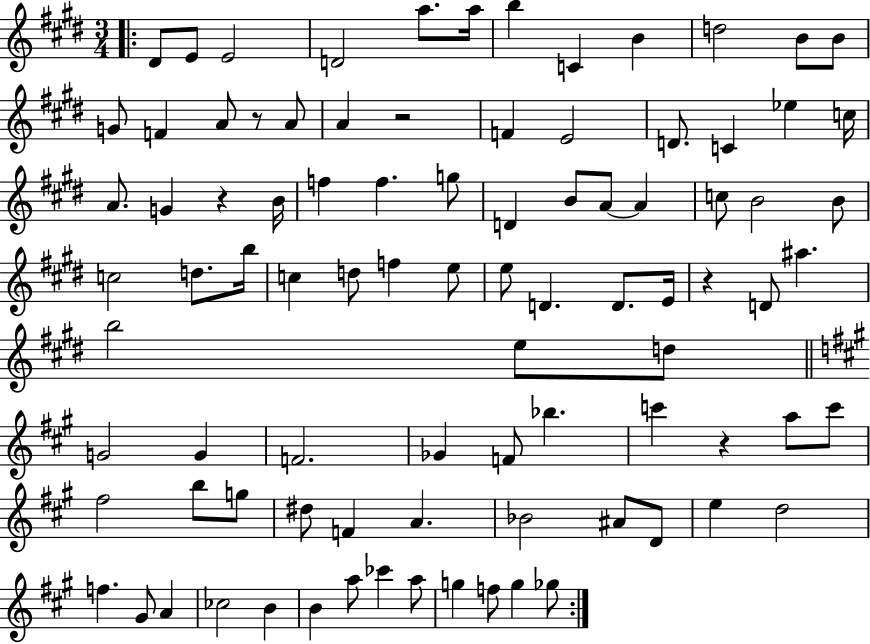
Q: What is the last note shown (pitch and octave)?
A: Gb5